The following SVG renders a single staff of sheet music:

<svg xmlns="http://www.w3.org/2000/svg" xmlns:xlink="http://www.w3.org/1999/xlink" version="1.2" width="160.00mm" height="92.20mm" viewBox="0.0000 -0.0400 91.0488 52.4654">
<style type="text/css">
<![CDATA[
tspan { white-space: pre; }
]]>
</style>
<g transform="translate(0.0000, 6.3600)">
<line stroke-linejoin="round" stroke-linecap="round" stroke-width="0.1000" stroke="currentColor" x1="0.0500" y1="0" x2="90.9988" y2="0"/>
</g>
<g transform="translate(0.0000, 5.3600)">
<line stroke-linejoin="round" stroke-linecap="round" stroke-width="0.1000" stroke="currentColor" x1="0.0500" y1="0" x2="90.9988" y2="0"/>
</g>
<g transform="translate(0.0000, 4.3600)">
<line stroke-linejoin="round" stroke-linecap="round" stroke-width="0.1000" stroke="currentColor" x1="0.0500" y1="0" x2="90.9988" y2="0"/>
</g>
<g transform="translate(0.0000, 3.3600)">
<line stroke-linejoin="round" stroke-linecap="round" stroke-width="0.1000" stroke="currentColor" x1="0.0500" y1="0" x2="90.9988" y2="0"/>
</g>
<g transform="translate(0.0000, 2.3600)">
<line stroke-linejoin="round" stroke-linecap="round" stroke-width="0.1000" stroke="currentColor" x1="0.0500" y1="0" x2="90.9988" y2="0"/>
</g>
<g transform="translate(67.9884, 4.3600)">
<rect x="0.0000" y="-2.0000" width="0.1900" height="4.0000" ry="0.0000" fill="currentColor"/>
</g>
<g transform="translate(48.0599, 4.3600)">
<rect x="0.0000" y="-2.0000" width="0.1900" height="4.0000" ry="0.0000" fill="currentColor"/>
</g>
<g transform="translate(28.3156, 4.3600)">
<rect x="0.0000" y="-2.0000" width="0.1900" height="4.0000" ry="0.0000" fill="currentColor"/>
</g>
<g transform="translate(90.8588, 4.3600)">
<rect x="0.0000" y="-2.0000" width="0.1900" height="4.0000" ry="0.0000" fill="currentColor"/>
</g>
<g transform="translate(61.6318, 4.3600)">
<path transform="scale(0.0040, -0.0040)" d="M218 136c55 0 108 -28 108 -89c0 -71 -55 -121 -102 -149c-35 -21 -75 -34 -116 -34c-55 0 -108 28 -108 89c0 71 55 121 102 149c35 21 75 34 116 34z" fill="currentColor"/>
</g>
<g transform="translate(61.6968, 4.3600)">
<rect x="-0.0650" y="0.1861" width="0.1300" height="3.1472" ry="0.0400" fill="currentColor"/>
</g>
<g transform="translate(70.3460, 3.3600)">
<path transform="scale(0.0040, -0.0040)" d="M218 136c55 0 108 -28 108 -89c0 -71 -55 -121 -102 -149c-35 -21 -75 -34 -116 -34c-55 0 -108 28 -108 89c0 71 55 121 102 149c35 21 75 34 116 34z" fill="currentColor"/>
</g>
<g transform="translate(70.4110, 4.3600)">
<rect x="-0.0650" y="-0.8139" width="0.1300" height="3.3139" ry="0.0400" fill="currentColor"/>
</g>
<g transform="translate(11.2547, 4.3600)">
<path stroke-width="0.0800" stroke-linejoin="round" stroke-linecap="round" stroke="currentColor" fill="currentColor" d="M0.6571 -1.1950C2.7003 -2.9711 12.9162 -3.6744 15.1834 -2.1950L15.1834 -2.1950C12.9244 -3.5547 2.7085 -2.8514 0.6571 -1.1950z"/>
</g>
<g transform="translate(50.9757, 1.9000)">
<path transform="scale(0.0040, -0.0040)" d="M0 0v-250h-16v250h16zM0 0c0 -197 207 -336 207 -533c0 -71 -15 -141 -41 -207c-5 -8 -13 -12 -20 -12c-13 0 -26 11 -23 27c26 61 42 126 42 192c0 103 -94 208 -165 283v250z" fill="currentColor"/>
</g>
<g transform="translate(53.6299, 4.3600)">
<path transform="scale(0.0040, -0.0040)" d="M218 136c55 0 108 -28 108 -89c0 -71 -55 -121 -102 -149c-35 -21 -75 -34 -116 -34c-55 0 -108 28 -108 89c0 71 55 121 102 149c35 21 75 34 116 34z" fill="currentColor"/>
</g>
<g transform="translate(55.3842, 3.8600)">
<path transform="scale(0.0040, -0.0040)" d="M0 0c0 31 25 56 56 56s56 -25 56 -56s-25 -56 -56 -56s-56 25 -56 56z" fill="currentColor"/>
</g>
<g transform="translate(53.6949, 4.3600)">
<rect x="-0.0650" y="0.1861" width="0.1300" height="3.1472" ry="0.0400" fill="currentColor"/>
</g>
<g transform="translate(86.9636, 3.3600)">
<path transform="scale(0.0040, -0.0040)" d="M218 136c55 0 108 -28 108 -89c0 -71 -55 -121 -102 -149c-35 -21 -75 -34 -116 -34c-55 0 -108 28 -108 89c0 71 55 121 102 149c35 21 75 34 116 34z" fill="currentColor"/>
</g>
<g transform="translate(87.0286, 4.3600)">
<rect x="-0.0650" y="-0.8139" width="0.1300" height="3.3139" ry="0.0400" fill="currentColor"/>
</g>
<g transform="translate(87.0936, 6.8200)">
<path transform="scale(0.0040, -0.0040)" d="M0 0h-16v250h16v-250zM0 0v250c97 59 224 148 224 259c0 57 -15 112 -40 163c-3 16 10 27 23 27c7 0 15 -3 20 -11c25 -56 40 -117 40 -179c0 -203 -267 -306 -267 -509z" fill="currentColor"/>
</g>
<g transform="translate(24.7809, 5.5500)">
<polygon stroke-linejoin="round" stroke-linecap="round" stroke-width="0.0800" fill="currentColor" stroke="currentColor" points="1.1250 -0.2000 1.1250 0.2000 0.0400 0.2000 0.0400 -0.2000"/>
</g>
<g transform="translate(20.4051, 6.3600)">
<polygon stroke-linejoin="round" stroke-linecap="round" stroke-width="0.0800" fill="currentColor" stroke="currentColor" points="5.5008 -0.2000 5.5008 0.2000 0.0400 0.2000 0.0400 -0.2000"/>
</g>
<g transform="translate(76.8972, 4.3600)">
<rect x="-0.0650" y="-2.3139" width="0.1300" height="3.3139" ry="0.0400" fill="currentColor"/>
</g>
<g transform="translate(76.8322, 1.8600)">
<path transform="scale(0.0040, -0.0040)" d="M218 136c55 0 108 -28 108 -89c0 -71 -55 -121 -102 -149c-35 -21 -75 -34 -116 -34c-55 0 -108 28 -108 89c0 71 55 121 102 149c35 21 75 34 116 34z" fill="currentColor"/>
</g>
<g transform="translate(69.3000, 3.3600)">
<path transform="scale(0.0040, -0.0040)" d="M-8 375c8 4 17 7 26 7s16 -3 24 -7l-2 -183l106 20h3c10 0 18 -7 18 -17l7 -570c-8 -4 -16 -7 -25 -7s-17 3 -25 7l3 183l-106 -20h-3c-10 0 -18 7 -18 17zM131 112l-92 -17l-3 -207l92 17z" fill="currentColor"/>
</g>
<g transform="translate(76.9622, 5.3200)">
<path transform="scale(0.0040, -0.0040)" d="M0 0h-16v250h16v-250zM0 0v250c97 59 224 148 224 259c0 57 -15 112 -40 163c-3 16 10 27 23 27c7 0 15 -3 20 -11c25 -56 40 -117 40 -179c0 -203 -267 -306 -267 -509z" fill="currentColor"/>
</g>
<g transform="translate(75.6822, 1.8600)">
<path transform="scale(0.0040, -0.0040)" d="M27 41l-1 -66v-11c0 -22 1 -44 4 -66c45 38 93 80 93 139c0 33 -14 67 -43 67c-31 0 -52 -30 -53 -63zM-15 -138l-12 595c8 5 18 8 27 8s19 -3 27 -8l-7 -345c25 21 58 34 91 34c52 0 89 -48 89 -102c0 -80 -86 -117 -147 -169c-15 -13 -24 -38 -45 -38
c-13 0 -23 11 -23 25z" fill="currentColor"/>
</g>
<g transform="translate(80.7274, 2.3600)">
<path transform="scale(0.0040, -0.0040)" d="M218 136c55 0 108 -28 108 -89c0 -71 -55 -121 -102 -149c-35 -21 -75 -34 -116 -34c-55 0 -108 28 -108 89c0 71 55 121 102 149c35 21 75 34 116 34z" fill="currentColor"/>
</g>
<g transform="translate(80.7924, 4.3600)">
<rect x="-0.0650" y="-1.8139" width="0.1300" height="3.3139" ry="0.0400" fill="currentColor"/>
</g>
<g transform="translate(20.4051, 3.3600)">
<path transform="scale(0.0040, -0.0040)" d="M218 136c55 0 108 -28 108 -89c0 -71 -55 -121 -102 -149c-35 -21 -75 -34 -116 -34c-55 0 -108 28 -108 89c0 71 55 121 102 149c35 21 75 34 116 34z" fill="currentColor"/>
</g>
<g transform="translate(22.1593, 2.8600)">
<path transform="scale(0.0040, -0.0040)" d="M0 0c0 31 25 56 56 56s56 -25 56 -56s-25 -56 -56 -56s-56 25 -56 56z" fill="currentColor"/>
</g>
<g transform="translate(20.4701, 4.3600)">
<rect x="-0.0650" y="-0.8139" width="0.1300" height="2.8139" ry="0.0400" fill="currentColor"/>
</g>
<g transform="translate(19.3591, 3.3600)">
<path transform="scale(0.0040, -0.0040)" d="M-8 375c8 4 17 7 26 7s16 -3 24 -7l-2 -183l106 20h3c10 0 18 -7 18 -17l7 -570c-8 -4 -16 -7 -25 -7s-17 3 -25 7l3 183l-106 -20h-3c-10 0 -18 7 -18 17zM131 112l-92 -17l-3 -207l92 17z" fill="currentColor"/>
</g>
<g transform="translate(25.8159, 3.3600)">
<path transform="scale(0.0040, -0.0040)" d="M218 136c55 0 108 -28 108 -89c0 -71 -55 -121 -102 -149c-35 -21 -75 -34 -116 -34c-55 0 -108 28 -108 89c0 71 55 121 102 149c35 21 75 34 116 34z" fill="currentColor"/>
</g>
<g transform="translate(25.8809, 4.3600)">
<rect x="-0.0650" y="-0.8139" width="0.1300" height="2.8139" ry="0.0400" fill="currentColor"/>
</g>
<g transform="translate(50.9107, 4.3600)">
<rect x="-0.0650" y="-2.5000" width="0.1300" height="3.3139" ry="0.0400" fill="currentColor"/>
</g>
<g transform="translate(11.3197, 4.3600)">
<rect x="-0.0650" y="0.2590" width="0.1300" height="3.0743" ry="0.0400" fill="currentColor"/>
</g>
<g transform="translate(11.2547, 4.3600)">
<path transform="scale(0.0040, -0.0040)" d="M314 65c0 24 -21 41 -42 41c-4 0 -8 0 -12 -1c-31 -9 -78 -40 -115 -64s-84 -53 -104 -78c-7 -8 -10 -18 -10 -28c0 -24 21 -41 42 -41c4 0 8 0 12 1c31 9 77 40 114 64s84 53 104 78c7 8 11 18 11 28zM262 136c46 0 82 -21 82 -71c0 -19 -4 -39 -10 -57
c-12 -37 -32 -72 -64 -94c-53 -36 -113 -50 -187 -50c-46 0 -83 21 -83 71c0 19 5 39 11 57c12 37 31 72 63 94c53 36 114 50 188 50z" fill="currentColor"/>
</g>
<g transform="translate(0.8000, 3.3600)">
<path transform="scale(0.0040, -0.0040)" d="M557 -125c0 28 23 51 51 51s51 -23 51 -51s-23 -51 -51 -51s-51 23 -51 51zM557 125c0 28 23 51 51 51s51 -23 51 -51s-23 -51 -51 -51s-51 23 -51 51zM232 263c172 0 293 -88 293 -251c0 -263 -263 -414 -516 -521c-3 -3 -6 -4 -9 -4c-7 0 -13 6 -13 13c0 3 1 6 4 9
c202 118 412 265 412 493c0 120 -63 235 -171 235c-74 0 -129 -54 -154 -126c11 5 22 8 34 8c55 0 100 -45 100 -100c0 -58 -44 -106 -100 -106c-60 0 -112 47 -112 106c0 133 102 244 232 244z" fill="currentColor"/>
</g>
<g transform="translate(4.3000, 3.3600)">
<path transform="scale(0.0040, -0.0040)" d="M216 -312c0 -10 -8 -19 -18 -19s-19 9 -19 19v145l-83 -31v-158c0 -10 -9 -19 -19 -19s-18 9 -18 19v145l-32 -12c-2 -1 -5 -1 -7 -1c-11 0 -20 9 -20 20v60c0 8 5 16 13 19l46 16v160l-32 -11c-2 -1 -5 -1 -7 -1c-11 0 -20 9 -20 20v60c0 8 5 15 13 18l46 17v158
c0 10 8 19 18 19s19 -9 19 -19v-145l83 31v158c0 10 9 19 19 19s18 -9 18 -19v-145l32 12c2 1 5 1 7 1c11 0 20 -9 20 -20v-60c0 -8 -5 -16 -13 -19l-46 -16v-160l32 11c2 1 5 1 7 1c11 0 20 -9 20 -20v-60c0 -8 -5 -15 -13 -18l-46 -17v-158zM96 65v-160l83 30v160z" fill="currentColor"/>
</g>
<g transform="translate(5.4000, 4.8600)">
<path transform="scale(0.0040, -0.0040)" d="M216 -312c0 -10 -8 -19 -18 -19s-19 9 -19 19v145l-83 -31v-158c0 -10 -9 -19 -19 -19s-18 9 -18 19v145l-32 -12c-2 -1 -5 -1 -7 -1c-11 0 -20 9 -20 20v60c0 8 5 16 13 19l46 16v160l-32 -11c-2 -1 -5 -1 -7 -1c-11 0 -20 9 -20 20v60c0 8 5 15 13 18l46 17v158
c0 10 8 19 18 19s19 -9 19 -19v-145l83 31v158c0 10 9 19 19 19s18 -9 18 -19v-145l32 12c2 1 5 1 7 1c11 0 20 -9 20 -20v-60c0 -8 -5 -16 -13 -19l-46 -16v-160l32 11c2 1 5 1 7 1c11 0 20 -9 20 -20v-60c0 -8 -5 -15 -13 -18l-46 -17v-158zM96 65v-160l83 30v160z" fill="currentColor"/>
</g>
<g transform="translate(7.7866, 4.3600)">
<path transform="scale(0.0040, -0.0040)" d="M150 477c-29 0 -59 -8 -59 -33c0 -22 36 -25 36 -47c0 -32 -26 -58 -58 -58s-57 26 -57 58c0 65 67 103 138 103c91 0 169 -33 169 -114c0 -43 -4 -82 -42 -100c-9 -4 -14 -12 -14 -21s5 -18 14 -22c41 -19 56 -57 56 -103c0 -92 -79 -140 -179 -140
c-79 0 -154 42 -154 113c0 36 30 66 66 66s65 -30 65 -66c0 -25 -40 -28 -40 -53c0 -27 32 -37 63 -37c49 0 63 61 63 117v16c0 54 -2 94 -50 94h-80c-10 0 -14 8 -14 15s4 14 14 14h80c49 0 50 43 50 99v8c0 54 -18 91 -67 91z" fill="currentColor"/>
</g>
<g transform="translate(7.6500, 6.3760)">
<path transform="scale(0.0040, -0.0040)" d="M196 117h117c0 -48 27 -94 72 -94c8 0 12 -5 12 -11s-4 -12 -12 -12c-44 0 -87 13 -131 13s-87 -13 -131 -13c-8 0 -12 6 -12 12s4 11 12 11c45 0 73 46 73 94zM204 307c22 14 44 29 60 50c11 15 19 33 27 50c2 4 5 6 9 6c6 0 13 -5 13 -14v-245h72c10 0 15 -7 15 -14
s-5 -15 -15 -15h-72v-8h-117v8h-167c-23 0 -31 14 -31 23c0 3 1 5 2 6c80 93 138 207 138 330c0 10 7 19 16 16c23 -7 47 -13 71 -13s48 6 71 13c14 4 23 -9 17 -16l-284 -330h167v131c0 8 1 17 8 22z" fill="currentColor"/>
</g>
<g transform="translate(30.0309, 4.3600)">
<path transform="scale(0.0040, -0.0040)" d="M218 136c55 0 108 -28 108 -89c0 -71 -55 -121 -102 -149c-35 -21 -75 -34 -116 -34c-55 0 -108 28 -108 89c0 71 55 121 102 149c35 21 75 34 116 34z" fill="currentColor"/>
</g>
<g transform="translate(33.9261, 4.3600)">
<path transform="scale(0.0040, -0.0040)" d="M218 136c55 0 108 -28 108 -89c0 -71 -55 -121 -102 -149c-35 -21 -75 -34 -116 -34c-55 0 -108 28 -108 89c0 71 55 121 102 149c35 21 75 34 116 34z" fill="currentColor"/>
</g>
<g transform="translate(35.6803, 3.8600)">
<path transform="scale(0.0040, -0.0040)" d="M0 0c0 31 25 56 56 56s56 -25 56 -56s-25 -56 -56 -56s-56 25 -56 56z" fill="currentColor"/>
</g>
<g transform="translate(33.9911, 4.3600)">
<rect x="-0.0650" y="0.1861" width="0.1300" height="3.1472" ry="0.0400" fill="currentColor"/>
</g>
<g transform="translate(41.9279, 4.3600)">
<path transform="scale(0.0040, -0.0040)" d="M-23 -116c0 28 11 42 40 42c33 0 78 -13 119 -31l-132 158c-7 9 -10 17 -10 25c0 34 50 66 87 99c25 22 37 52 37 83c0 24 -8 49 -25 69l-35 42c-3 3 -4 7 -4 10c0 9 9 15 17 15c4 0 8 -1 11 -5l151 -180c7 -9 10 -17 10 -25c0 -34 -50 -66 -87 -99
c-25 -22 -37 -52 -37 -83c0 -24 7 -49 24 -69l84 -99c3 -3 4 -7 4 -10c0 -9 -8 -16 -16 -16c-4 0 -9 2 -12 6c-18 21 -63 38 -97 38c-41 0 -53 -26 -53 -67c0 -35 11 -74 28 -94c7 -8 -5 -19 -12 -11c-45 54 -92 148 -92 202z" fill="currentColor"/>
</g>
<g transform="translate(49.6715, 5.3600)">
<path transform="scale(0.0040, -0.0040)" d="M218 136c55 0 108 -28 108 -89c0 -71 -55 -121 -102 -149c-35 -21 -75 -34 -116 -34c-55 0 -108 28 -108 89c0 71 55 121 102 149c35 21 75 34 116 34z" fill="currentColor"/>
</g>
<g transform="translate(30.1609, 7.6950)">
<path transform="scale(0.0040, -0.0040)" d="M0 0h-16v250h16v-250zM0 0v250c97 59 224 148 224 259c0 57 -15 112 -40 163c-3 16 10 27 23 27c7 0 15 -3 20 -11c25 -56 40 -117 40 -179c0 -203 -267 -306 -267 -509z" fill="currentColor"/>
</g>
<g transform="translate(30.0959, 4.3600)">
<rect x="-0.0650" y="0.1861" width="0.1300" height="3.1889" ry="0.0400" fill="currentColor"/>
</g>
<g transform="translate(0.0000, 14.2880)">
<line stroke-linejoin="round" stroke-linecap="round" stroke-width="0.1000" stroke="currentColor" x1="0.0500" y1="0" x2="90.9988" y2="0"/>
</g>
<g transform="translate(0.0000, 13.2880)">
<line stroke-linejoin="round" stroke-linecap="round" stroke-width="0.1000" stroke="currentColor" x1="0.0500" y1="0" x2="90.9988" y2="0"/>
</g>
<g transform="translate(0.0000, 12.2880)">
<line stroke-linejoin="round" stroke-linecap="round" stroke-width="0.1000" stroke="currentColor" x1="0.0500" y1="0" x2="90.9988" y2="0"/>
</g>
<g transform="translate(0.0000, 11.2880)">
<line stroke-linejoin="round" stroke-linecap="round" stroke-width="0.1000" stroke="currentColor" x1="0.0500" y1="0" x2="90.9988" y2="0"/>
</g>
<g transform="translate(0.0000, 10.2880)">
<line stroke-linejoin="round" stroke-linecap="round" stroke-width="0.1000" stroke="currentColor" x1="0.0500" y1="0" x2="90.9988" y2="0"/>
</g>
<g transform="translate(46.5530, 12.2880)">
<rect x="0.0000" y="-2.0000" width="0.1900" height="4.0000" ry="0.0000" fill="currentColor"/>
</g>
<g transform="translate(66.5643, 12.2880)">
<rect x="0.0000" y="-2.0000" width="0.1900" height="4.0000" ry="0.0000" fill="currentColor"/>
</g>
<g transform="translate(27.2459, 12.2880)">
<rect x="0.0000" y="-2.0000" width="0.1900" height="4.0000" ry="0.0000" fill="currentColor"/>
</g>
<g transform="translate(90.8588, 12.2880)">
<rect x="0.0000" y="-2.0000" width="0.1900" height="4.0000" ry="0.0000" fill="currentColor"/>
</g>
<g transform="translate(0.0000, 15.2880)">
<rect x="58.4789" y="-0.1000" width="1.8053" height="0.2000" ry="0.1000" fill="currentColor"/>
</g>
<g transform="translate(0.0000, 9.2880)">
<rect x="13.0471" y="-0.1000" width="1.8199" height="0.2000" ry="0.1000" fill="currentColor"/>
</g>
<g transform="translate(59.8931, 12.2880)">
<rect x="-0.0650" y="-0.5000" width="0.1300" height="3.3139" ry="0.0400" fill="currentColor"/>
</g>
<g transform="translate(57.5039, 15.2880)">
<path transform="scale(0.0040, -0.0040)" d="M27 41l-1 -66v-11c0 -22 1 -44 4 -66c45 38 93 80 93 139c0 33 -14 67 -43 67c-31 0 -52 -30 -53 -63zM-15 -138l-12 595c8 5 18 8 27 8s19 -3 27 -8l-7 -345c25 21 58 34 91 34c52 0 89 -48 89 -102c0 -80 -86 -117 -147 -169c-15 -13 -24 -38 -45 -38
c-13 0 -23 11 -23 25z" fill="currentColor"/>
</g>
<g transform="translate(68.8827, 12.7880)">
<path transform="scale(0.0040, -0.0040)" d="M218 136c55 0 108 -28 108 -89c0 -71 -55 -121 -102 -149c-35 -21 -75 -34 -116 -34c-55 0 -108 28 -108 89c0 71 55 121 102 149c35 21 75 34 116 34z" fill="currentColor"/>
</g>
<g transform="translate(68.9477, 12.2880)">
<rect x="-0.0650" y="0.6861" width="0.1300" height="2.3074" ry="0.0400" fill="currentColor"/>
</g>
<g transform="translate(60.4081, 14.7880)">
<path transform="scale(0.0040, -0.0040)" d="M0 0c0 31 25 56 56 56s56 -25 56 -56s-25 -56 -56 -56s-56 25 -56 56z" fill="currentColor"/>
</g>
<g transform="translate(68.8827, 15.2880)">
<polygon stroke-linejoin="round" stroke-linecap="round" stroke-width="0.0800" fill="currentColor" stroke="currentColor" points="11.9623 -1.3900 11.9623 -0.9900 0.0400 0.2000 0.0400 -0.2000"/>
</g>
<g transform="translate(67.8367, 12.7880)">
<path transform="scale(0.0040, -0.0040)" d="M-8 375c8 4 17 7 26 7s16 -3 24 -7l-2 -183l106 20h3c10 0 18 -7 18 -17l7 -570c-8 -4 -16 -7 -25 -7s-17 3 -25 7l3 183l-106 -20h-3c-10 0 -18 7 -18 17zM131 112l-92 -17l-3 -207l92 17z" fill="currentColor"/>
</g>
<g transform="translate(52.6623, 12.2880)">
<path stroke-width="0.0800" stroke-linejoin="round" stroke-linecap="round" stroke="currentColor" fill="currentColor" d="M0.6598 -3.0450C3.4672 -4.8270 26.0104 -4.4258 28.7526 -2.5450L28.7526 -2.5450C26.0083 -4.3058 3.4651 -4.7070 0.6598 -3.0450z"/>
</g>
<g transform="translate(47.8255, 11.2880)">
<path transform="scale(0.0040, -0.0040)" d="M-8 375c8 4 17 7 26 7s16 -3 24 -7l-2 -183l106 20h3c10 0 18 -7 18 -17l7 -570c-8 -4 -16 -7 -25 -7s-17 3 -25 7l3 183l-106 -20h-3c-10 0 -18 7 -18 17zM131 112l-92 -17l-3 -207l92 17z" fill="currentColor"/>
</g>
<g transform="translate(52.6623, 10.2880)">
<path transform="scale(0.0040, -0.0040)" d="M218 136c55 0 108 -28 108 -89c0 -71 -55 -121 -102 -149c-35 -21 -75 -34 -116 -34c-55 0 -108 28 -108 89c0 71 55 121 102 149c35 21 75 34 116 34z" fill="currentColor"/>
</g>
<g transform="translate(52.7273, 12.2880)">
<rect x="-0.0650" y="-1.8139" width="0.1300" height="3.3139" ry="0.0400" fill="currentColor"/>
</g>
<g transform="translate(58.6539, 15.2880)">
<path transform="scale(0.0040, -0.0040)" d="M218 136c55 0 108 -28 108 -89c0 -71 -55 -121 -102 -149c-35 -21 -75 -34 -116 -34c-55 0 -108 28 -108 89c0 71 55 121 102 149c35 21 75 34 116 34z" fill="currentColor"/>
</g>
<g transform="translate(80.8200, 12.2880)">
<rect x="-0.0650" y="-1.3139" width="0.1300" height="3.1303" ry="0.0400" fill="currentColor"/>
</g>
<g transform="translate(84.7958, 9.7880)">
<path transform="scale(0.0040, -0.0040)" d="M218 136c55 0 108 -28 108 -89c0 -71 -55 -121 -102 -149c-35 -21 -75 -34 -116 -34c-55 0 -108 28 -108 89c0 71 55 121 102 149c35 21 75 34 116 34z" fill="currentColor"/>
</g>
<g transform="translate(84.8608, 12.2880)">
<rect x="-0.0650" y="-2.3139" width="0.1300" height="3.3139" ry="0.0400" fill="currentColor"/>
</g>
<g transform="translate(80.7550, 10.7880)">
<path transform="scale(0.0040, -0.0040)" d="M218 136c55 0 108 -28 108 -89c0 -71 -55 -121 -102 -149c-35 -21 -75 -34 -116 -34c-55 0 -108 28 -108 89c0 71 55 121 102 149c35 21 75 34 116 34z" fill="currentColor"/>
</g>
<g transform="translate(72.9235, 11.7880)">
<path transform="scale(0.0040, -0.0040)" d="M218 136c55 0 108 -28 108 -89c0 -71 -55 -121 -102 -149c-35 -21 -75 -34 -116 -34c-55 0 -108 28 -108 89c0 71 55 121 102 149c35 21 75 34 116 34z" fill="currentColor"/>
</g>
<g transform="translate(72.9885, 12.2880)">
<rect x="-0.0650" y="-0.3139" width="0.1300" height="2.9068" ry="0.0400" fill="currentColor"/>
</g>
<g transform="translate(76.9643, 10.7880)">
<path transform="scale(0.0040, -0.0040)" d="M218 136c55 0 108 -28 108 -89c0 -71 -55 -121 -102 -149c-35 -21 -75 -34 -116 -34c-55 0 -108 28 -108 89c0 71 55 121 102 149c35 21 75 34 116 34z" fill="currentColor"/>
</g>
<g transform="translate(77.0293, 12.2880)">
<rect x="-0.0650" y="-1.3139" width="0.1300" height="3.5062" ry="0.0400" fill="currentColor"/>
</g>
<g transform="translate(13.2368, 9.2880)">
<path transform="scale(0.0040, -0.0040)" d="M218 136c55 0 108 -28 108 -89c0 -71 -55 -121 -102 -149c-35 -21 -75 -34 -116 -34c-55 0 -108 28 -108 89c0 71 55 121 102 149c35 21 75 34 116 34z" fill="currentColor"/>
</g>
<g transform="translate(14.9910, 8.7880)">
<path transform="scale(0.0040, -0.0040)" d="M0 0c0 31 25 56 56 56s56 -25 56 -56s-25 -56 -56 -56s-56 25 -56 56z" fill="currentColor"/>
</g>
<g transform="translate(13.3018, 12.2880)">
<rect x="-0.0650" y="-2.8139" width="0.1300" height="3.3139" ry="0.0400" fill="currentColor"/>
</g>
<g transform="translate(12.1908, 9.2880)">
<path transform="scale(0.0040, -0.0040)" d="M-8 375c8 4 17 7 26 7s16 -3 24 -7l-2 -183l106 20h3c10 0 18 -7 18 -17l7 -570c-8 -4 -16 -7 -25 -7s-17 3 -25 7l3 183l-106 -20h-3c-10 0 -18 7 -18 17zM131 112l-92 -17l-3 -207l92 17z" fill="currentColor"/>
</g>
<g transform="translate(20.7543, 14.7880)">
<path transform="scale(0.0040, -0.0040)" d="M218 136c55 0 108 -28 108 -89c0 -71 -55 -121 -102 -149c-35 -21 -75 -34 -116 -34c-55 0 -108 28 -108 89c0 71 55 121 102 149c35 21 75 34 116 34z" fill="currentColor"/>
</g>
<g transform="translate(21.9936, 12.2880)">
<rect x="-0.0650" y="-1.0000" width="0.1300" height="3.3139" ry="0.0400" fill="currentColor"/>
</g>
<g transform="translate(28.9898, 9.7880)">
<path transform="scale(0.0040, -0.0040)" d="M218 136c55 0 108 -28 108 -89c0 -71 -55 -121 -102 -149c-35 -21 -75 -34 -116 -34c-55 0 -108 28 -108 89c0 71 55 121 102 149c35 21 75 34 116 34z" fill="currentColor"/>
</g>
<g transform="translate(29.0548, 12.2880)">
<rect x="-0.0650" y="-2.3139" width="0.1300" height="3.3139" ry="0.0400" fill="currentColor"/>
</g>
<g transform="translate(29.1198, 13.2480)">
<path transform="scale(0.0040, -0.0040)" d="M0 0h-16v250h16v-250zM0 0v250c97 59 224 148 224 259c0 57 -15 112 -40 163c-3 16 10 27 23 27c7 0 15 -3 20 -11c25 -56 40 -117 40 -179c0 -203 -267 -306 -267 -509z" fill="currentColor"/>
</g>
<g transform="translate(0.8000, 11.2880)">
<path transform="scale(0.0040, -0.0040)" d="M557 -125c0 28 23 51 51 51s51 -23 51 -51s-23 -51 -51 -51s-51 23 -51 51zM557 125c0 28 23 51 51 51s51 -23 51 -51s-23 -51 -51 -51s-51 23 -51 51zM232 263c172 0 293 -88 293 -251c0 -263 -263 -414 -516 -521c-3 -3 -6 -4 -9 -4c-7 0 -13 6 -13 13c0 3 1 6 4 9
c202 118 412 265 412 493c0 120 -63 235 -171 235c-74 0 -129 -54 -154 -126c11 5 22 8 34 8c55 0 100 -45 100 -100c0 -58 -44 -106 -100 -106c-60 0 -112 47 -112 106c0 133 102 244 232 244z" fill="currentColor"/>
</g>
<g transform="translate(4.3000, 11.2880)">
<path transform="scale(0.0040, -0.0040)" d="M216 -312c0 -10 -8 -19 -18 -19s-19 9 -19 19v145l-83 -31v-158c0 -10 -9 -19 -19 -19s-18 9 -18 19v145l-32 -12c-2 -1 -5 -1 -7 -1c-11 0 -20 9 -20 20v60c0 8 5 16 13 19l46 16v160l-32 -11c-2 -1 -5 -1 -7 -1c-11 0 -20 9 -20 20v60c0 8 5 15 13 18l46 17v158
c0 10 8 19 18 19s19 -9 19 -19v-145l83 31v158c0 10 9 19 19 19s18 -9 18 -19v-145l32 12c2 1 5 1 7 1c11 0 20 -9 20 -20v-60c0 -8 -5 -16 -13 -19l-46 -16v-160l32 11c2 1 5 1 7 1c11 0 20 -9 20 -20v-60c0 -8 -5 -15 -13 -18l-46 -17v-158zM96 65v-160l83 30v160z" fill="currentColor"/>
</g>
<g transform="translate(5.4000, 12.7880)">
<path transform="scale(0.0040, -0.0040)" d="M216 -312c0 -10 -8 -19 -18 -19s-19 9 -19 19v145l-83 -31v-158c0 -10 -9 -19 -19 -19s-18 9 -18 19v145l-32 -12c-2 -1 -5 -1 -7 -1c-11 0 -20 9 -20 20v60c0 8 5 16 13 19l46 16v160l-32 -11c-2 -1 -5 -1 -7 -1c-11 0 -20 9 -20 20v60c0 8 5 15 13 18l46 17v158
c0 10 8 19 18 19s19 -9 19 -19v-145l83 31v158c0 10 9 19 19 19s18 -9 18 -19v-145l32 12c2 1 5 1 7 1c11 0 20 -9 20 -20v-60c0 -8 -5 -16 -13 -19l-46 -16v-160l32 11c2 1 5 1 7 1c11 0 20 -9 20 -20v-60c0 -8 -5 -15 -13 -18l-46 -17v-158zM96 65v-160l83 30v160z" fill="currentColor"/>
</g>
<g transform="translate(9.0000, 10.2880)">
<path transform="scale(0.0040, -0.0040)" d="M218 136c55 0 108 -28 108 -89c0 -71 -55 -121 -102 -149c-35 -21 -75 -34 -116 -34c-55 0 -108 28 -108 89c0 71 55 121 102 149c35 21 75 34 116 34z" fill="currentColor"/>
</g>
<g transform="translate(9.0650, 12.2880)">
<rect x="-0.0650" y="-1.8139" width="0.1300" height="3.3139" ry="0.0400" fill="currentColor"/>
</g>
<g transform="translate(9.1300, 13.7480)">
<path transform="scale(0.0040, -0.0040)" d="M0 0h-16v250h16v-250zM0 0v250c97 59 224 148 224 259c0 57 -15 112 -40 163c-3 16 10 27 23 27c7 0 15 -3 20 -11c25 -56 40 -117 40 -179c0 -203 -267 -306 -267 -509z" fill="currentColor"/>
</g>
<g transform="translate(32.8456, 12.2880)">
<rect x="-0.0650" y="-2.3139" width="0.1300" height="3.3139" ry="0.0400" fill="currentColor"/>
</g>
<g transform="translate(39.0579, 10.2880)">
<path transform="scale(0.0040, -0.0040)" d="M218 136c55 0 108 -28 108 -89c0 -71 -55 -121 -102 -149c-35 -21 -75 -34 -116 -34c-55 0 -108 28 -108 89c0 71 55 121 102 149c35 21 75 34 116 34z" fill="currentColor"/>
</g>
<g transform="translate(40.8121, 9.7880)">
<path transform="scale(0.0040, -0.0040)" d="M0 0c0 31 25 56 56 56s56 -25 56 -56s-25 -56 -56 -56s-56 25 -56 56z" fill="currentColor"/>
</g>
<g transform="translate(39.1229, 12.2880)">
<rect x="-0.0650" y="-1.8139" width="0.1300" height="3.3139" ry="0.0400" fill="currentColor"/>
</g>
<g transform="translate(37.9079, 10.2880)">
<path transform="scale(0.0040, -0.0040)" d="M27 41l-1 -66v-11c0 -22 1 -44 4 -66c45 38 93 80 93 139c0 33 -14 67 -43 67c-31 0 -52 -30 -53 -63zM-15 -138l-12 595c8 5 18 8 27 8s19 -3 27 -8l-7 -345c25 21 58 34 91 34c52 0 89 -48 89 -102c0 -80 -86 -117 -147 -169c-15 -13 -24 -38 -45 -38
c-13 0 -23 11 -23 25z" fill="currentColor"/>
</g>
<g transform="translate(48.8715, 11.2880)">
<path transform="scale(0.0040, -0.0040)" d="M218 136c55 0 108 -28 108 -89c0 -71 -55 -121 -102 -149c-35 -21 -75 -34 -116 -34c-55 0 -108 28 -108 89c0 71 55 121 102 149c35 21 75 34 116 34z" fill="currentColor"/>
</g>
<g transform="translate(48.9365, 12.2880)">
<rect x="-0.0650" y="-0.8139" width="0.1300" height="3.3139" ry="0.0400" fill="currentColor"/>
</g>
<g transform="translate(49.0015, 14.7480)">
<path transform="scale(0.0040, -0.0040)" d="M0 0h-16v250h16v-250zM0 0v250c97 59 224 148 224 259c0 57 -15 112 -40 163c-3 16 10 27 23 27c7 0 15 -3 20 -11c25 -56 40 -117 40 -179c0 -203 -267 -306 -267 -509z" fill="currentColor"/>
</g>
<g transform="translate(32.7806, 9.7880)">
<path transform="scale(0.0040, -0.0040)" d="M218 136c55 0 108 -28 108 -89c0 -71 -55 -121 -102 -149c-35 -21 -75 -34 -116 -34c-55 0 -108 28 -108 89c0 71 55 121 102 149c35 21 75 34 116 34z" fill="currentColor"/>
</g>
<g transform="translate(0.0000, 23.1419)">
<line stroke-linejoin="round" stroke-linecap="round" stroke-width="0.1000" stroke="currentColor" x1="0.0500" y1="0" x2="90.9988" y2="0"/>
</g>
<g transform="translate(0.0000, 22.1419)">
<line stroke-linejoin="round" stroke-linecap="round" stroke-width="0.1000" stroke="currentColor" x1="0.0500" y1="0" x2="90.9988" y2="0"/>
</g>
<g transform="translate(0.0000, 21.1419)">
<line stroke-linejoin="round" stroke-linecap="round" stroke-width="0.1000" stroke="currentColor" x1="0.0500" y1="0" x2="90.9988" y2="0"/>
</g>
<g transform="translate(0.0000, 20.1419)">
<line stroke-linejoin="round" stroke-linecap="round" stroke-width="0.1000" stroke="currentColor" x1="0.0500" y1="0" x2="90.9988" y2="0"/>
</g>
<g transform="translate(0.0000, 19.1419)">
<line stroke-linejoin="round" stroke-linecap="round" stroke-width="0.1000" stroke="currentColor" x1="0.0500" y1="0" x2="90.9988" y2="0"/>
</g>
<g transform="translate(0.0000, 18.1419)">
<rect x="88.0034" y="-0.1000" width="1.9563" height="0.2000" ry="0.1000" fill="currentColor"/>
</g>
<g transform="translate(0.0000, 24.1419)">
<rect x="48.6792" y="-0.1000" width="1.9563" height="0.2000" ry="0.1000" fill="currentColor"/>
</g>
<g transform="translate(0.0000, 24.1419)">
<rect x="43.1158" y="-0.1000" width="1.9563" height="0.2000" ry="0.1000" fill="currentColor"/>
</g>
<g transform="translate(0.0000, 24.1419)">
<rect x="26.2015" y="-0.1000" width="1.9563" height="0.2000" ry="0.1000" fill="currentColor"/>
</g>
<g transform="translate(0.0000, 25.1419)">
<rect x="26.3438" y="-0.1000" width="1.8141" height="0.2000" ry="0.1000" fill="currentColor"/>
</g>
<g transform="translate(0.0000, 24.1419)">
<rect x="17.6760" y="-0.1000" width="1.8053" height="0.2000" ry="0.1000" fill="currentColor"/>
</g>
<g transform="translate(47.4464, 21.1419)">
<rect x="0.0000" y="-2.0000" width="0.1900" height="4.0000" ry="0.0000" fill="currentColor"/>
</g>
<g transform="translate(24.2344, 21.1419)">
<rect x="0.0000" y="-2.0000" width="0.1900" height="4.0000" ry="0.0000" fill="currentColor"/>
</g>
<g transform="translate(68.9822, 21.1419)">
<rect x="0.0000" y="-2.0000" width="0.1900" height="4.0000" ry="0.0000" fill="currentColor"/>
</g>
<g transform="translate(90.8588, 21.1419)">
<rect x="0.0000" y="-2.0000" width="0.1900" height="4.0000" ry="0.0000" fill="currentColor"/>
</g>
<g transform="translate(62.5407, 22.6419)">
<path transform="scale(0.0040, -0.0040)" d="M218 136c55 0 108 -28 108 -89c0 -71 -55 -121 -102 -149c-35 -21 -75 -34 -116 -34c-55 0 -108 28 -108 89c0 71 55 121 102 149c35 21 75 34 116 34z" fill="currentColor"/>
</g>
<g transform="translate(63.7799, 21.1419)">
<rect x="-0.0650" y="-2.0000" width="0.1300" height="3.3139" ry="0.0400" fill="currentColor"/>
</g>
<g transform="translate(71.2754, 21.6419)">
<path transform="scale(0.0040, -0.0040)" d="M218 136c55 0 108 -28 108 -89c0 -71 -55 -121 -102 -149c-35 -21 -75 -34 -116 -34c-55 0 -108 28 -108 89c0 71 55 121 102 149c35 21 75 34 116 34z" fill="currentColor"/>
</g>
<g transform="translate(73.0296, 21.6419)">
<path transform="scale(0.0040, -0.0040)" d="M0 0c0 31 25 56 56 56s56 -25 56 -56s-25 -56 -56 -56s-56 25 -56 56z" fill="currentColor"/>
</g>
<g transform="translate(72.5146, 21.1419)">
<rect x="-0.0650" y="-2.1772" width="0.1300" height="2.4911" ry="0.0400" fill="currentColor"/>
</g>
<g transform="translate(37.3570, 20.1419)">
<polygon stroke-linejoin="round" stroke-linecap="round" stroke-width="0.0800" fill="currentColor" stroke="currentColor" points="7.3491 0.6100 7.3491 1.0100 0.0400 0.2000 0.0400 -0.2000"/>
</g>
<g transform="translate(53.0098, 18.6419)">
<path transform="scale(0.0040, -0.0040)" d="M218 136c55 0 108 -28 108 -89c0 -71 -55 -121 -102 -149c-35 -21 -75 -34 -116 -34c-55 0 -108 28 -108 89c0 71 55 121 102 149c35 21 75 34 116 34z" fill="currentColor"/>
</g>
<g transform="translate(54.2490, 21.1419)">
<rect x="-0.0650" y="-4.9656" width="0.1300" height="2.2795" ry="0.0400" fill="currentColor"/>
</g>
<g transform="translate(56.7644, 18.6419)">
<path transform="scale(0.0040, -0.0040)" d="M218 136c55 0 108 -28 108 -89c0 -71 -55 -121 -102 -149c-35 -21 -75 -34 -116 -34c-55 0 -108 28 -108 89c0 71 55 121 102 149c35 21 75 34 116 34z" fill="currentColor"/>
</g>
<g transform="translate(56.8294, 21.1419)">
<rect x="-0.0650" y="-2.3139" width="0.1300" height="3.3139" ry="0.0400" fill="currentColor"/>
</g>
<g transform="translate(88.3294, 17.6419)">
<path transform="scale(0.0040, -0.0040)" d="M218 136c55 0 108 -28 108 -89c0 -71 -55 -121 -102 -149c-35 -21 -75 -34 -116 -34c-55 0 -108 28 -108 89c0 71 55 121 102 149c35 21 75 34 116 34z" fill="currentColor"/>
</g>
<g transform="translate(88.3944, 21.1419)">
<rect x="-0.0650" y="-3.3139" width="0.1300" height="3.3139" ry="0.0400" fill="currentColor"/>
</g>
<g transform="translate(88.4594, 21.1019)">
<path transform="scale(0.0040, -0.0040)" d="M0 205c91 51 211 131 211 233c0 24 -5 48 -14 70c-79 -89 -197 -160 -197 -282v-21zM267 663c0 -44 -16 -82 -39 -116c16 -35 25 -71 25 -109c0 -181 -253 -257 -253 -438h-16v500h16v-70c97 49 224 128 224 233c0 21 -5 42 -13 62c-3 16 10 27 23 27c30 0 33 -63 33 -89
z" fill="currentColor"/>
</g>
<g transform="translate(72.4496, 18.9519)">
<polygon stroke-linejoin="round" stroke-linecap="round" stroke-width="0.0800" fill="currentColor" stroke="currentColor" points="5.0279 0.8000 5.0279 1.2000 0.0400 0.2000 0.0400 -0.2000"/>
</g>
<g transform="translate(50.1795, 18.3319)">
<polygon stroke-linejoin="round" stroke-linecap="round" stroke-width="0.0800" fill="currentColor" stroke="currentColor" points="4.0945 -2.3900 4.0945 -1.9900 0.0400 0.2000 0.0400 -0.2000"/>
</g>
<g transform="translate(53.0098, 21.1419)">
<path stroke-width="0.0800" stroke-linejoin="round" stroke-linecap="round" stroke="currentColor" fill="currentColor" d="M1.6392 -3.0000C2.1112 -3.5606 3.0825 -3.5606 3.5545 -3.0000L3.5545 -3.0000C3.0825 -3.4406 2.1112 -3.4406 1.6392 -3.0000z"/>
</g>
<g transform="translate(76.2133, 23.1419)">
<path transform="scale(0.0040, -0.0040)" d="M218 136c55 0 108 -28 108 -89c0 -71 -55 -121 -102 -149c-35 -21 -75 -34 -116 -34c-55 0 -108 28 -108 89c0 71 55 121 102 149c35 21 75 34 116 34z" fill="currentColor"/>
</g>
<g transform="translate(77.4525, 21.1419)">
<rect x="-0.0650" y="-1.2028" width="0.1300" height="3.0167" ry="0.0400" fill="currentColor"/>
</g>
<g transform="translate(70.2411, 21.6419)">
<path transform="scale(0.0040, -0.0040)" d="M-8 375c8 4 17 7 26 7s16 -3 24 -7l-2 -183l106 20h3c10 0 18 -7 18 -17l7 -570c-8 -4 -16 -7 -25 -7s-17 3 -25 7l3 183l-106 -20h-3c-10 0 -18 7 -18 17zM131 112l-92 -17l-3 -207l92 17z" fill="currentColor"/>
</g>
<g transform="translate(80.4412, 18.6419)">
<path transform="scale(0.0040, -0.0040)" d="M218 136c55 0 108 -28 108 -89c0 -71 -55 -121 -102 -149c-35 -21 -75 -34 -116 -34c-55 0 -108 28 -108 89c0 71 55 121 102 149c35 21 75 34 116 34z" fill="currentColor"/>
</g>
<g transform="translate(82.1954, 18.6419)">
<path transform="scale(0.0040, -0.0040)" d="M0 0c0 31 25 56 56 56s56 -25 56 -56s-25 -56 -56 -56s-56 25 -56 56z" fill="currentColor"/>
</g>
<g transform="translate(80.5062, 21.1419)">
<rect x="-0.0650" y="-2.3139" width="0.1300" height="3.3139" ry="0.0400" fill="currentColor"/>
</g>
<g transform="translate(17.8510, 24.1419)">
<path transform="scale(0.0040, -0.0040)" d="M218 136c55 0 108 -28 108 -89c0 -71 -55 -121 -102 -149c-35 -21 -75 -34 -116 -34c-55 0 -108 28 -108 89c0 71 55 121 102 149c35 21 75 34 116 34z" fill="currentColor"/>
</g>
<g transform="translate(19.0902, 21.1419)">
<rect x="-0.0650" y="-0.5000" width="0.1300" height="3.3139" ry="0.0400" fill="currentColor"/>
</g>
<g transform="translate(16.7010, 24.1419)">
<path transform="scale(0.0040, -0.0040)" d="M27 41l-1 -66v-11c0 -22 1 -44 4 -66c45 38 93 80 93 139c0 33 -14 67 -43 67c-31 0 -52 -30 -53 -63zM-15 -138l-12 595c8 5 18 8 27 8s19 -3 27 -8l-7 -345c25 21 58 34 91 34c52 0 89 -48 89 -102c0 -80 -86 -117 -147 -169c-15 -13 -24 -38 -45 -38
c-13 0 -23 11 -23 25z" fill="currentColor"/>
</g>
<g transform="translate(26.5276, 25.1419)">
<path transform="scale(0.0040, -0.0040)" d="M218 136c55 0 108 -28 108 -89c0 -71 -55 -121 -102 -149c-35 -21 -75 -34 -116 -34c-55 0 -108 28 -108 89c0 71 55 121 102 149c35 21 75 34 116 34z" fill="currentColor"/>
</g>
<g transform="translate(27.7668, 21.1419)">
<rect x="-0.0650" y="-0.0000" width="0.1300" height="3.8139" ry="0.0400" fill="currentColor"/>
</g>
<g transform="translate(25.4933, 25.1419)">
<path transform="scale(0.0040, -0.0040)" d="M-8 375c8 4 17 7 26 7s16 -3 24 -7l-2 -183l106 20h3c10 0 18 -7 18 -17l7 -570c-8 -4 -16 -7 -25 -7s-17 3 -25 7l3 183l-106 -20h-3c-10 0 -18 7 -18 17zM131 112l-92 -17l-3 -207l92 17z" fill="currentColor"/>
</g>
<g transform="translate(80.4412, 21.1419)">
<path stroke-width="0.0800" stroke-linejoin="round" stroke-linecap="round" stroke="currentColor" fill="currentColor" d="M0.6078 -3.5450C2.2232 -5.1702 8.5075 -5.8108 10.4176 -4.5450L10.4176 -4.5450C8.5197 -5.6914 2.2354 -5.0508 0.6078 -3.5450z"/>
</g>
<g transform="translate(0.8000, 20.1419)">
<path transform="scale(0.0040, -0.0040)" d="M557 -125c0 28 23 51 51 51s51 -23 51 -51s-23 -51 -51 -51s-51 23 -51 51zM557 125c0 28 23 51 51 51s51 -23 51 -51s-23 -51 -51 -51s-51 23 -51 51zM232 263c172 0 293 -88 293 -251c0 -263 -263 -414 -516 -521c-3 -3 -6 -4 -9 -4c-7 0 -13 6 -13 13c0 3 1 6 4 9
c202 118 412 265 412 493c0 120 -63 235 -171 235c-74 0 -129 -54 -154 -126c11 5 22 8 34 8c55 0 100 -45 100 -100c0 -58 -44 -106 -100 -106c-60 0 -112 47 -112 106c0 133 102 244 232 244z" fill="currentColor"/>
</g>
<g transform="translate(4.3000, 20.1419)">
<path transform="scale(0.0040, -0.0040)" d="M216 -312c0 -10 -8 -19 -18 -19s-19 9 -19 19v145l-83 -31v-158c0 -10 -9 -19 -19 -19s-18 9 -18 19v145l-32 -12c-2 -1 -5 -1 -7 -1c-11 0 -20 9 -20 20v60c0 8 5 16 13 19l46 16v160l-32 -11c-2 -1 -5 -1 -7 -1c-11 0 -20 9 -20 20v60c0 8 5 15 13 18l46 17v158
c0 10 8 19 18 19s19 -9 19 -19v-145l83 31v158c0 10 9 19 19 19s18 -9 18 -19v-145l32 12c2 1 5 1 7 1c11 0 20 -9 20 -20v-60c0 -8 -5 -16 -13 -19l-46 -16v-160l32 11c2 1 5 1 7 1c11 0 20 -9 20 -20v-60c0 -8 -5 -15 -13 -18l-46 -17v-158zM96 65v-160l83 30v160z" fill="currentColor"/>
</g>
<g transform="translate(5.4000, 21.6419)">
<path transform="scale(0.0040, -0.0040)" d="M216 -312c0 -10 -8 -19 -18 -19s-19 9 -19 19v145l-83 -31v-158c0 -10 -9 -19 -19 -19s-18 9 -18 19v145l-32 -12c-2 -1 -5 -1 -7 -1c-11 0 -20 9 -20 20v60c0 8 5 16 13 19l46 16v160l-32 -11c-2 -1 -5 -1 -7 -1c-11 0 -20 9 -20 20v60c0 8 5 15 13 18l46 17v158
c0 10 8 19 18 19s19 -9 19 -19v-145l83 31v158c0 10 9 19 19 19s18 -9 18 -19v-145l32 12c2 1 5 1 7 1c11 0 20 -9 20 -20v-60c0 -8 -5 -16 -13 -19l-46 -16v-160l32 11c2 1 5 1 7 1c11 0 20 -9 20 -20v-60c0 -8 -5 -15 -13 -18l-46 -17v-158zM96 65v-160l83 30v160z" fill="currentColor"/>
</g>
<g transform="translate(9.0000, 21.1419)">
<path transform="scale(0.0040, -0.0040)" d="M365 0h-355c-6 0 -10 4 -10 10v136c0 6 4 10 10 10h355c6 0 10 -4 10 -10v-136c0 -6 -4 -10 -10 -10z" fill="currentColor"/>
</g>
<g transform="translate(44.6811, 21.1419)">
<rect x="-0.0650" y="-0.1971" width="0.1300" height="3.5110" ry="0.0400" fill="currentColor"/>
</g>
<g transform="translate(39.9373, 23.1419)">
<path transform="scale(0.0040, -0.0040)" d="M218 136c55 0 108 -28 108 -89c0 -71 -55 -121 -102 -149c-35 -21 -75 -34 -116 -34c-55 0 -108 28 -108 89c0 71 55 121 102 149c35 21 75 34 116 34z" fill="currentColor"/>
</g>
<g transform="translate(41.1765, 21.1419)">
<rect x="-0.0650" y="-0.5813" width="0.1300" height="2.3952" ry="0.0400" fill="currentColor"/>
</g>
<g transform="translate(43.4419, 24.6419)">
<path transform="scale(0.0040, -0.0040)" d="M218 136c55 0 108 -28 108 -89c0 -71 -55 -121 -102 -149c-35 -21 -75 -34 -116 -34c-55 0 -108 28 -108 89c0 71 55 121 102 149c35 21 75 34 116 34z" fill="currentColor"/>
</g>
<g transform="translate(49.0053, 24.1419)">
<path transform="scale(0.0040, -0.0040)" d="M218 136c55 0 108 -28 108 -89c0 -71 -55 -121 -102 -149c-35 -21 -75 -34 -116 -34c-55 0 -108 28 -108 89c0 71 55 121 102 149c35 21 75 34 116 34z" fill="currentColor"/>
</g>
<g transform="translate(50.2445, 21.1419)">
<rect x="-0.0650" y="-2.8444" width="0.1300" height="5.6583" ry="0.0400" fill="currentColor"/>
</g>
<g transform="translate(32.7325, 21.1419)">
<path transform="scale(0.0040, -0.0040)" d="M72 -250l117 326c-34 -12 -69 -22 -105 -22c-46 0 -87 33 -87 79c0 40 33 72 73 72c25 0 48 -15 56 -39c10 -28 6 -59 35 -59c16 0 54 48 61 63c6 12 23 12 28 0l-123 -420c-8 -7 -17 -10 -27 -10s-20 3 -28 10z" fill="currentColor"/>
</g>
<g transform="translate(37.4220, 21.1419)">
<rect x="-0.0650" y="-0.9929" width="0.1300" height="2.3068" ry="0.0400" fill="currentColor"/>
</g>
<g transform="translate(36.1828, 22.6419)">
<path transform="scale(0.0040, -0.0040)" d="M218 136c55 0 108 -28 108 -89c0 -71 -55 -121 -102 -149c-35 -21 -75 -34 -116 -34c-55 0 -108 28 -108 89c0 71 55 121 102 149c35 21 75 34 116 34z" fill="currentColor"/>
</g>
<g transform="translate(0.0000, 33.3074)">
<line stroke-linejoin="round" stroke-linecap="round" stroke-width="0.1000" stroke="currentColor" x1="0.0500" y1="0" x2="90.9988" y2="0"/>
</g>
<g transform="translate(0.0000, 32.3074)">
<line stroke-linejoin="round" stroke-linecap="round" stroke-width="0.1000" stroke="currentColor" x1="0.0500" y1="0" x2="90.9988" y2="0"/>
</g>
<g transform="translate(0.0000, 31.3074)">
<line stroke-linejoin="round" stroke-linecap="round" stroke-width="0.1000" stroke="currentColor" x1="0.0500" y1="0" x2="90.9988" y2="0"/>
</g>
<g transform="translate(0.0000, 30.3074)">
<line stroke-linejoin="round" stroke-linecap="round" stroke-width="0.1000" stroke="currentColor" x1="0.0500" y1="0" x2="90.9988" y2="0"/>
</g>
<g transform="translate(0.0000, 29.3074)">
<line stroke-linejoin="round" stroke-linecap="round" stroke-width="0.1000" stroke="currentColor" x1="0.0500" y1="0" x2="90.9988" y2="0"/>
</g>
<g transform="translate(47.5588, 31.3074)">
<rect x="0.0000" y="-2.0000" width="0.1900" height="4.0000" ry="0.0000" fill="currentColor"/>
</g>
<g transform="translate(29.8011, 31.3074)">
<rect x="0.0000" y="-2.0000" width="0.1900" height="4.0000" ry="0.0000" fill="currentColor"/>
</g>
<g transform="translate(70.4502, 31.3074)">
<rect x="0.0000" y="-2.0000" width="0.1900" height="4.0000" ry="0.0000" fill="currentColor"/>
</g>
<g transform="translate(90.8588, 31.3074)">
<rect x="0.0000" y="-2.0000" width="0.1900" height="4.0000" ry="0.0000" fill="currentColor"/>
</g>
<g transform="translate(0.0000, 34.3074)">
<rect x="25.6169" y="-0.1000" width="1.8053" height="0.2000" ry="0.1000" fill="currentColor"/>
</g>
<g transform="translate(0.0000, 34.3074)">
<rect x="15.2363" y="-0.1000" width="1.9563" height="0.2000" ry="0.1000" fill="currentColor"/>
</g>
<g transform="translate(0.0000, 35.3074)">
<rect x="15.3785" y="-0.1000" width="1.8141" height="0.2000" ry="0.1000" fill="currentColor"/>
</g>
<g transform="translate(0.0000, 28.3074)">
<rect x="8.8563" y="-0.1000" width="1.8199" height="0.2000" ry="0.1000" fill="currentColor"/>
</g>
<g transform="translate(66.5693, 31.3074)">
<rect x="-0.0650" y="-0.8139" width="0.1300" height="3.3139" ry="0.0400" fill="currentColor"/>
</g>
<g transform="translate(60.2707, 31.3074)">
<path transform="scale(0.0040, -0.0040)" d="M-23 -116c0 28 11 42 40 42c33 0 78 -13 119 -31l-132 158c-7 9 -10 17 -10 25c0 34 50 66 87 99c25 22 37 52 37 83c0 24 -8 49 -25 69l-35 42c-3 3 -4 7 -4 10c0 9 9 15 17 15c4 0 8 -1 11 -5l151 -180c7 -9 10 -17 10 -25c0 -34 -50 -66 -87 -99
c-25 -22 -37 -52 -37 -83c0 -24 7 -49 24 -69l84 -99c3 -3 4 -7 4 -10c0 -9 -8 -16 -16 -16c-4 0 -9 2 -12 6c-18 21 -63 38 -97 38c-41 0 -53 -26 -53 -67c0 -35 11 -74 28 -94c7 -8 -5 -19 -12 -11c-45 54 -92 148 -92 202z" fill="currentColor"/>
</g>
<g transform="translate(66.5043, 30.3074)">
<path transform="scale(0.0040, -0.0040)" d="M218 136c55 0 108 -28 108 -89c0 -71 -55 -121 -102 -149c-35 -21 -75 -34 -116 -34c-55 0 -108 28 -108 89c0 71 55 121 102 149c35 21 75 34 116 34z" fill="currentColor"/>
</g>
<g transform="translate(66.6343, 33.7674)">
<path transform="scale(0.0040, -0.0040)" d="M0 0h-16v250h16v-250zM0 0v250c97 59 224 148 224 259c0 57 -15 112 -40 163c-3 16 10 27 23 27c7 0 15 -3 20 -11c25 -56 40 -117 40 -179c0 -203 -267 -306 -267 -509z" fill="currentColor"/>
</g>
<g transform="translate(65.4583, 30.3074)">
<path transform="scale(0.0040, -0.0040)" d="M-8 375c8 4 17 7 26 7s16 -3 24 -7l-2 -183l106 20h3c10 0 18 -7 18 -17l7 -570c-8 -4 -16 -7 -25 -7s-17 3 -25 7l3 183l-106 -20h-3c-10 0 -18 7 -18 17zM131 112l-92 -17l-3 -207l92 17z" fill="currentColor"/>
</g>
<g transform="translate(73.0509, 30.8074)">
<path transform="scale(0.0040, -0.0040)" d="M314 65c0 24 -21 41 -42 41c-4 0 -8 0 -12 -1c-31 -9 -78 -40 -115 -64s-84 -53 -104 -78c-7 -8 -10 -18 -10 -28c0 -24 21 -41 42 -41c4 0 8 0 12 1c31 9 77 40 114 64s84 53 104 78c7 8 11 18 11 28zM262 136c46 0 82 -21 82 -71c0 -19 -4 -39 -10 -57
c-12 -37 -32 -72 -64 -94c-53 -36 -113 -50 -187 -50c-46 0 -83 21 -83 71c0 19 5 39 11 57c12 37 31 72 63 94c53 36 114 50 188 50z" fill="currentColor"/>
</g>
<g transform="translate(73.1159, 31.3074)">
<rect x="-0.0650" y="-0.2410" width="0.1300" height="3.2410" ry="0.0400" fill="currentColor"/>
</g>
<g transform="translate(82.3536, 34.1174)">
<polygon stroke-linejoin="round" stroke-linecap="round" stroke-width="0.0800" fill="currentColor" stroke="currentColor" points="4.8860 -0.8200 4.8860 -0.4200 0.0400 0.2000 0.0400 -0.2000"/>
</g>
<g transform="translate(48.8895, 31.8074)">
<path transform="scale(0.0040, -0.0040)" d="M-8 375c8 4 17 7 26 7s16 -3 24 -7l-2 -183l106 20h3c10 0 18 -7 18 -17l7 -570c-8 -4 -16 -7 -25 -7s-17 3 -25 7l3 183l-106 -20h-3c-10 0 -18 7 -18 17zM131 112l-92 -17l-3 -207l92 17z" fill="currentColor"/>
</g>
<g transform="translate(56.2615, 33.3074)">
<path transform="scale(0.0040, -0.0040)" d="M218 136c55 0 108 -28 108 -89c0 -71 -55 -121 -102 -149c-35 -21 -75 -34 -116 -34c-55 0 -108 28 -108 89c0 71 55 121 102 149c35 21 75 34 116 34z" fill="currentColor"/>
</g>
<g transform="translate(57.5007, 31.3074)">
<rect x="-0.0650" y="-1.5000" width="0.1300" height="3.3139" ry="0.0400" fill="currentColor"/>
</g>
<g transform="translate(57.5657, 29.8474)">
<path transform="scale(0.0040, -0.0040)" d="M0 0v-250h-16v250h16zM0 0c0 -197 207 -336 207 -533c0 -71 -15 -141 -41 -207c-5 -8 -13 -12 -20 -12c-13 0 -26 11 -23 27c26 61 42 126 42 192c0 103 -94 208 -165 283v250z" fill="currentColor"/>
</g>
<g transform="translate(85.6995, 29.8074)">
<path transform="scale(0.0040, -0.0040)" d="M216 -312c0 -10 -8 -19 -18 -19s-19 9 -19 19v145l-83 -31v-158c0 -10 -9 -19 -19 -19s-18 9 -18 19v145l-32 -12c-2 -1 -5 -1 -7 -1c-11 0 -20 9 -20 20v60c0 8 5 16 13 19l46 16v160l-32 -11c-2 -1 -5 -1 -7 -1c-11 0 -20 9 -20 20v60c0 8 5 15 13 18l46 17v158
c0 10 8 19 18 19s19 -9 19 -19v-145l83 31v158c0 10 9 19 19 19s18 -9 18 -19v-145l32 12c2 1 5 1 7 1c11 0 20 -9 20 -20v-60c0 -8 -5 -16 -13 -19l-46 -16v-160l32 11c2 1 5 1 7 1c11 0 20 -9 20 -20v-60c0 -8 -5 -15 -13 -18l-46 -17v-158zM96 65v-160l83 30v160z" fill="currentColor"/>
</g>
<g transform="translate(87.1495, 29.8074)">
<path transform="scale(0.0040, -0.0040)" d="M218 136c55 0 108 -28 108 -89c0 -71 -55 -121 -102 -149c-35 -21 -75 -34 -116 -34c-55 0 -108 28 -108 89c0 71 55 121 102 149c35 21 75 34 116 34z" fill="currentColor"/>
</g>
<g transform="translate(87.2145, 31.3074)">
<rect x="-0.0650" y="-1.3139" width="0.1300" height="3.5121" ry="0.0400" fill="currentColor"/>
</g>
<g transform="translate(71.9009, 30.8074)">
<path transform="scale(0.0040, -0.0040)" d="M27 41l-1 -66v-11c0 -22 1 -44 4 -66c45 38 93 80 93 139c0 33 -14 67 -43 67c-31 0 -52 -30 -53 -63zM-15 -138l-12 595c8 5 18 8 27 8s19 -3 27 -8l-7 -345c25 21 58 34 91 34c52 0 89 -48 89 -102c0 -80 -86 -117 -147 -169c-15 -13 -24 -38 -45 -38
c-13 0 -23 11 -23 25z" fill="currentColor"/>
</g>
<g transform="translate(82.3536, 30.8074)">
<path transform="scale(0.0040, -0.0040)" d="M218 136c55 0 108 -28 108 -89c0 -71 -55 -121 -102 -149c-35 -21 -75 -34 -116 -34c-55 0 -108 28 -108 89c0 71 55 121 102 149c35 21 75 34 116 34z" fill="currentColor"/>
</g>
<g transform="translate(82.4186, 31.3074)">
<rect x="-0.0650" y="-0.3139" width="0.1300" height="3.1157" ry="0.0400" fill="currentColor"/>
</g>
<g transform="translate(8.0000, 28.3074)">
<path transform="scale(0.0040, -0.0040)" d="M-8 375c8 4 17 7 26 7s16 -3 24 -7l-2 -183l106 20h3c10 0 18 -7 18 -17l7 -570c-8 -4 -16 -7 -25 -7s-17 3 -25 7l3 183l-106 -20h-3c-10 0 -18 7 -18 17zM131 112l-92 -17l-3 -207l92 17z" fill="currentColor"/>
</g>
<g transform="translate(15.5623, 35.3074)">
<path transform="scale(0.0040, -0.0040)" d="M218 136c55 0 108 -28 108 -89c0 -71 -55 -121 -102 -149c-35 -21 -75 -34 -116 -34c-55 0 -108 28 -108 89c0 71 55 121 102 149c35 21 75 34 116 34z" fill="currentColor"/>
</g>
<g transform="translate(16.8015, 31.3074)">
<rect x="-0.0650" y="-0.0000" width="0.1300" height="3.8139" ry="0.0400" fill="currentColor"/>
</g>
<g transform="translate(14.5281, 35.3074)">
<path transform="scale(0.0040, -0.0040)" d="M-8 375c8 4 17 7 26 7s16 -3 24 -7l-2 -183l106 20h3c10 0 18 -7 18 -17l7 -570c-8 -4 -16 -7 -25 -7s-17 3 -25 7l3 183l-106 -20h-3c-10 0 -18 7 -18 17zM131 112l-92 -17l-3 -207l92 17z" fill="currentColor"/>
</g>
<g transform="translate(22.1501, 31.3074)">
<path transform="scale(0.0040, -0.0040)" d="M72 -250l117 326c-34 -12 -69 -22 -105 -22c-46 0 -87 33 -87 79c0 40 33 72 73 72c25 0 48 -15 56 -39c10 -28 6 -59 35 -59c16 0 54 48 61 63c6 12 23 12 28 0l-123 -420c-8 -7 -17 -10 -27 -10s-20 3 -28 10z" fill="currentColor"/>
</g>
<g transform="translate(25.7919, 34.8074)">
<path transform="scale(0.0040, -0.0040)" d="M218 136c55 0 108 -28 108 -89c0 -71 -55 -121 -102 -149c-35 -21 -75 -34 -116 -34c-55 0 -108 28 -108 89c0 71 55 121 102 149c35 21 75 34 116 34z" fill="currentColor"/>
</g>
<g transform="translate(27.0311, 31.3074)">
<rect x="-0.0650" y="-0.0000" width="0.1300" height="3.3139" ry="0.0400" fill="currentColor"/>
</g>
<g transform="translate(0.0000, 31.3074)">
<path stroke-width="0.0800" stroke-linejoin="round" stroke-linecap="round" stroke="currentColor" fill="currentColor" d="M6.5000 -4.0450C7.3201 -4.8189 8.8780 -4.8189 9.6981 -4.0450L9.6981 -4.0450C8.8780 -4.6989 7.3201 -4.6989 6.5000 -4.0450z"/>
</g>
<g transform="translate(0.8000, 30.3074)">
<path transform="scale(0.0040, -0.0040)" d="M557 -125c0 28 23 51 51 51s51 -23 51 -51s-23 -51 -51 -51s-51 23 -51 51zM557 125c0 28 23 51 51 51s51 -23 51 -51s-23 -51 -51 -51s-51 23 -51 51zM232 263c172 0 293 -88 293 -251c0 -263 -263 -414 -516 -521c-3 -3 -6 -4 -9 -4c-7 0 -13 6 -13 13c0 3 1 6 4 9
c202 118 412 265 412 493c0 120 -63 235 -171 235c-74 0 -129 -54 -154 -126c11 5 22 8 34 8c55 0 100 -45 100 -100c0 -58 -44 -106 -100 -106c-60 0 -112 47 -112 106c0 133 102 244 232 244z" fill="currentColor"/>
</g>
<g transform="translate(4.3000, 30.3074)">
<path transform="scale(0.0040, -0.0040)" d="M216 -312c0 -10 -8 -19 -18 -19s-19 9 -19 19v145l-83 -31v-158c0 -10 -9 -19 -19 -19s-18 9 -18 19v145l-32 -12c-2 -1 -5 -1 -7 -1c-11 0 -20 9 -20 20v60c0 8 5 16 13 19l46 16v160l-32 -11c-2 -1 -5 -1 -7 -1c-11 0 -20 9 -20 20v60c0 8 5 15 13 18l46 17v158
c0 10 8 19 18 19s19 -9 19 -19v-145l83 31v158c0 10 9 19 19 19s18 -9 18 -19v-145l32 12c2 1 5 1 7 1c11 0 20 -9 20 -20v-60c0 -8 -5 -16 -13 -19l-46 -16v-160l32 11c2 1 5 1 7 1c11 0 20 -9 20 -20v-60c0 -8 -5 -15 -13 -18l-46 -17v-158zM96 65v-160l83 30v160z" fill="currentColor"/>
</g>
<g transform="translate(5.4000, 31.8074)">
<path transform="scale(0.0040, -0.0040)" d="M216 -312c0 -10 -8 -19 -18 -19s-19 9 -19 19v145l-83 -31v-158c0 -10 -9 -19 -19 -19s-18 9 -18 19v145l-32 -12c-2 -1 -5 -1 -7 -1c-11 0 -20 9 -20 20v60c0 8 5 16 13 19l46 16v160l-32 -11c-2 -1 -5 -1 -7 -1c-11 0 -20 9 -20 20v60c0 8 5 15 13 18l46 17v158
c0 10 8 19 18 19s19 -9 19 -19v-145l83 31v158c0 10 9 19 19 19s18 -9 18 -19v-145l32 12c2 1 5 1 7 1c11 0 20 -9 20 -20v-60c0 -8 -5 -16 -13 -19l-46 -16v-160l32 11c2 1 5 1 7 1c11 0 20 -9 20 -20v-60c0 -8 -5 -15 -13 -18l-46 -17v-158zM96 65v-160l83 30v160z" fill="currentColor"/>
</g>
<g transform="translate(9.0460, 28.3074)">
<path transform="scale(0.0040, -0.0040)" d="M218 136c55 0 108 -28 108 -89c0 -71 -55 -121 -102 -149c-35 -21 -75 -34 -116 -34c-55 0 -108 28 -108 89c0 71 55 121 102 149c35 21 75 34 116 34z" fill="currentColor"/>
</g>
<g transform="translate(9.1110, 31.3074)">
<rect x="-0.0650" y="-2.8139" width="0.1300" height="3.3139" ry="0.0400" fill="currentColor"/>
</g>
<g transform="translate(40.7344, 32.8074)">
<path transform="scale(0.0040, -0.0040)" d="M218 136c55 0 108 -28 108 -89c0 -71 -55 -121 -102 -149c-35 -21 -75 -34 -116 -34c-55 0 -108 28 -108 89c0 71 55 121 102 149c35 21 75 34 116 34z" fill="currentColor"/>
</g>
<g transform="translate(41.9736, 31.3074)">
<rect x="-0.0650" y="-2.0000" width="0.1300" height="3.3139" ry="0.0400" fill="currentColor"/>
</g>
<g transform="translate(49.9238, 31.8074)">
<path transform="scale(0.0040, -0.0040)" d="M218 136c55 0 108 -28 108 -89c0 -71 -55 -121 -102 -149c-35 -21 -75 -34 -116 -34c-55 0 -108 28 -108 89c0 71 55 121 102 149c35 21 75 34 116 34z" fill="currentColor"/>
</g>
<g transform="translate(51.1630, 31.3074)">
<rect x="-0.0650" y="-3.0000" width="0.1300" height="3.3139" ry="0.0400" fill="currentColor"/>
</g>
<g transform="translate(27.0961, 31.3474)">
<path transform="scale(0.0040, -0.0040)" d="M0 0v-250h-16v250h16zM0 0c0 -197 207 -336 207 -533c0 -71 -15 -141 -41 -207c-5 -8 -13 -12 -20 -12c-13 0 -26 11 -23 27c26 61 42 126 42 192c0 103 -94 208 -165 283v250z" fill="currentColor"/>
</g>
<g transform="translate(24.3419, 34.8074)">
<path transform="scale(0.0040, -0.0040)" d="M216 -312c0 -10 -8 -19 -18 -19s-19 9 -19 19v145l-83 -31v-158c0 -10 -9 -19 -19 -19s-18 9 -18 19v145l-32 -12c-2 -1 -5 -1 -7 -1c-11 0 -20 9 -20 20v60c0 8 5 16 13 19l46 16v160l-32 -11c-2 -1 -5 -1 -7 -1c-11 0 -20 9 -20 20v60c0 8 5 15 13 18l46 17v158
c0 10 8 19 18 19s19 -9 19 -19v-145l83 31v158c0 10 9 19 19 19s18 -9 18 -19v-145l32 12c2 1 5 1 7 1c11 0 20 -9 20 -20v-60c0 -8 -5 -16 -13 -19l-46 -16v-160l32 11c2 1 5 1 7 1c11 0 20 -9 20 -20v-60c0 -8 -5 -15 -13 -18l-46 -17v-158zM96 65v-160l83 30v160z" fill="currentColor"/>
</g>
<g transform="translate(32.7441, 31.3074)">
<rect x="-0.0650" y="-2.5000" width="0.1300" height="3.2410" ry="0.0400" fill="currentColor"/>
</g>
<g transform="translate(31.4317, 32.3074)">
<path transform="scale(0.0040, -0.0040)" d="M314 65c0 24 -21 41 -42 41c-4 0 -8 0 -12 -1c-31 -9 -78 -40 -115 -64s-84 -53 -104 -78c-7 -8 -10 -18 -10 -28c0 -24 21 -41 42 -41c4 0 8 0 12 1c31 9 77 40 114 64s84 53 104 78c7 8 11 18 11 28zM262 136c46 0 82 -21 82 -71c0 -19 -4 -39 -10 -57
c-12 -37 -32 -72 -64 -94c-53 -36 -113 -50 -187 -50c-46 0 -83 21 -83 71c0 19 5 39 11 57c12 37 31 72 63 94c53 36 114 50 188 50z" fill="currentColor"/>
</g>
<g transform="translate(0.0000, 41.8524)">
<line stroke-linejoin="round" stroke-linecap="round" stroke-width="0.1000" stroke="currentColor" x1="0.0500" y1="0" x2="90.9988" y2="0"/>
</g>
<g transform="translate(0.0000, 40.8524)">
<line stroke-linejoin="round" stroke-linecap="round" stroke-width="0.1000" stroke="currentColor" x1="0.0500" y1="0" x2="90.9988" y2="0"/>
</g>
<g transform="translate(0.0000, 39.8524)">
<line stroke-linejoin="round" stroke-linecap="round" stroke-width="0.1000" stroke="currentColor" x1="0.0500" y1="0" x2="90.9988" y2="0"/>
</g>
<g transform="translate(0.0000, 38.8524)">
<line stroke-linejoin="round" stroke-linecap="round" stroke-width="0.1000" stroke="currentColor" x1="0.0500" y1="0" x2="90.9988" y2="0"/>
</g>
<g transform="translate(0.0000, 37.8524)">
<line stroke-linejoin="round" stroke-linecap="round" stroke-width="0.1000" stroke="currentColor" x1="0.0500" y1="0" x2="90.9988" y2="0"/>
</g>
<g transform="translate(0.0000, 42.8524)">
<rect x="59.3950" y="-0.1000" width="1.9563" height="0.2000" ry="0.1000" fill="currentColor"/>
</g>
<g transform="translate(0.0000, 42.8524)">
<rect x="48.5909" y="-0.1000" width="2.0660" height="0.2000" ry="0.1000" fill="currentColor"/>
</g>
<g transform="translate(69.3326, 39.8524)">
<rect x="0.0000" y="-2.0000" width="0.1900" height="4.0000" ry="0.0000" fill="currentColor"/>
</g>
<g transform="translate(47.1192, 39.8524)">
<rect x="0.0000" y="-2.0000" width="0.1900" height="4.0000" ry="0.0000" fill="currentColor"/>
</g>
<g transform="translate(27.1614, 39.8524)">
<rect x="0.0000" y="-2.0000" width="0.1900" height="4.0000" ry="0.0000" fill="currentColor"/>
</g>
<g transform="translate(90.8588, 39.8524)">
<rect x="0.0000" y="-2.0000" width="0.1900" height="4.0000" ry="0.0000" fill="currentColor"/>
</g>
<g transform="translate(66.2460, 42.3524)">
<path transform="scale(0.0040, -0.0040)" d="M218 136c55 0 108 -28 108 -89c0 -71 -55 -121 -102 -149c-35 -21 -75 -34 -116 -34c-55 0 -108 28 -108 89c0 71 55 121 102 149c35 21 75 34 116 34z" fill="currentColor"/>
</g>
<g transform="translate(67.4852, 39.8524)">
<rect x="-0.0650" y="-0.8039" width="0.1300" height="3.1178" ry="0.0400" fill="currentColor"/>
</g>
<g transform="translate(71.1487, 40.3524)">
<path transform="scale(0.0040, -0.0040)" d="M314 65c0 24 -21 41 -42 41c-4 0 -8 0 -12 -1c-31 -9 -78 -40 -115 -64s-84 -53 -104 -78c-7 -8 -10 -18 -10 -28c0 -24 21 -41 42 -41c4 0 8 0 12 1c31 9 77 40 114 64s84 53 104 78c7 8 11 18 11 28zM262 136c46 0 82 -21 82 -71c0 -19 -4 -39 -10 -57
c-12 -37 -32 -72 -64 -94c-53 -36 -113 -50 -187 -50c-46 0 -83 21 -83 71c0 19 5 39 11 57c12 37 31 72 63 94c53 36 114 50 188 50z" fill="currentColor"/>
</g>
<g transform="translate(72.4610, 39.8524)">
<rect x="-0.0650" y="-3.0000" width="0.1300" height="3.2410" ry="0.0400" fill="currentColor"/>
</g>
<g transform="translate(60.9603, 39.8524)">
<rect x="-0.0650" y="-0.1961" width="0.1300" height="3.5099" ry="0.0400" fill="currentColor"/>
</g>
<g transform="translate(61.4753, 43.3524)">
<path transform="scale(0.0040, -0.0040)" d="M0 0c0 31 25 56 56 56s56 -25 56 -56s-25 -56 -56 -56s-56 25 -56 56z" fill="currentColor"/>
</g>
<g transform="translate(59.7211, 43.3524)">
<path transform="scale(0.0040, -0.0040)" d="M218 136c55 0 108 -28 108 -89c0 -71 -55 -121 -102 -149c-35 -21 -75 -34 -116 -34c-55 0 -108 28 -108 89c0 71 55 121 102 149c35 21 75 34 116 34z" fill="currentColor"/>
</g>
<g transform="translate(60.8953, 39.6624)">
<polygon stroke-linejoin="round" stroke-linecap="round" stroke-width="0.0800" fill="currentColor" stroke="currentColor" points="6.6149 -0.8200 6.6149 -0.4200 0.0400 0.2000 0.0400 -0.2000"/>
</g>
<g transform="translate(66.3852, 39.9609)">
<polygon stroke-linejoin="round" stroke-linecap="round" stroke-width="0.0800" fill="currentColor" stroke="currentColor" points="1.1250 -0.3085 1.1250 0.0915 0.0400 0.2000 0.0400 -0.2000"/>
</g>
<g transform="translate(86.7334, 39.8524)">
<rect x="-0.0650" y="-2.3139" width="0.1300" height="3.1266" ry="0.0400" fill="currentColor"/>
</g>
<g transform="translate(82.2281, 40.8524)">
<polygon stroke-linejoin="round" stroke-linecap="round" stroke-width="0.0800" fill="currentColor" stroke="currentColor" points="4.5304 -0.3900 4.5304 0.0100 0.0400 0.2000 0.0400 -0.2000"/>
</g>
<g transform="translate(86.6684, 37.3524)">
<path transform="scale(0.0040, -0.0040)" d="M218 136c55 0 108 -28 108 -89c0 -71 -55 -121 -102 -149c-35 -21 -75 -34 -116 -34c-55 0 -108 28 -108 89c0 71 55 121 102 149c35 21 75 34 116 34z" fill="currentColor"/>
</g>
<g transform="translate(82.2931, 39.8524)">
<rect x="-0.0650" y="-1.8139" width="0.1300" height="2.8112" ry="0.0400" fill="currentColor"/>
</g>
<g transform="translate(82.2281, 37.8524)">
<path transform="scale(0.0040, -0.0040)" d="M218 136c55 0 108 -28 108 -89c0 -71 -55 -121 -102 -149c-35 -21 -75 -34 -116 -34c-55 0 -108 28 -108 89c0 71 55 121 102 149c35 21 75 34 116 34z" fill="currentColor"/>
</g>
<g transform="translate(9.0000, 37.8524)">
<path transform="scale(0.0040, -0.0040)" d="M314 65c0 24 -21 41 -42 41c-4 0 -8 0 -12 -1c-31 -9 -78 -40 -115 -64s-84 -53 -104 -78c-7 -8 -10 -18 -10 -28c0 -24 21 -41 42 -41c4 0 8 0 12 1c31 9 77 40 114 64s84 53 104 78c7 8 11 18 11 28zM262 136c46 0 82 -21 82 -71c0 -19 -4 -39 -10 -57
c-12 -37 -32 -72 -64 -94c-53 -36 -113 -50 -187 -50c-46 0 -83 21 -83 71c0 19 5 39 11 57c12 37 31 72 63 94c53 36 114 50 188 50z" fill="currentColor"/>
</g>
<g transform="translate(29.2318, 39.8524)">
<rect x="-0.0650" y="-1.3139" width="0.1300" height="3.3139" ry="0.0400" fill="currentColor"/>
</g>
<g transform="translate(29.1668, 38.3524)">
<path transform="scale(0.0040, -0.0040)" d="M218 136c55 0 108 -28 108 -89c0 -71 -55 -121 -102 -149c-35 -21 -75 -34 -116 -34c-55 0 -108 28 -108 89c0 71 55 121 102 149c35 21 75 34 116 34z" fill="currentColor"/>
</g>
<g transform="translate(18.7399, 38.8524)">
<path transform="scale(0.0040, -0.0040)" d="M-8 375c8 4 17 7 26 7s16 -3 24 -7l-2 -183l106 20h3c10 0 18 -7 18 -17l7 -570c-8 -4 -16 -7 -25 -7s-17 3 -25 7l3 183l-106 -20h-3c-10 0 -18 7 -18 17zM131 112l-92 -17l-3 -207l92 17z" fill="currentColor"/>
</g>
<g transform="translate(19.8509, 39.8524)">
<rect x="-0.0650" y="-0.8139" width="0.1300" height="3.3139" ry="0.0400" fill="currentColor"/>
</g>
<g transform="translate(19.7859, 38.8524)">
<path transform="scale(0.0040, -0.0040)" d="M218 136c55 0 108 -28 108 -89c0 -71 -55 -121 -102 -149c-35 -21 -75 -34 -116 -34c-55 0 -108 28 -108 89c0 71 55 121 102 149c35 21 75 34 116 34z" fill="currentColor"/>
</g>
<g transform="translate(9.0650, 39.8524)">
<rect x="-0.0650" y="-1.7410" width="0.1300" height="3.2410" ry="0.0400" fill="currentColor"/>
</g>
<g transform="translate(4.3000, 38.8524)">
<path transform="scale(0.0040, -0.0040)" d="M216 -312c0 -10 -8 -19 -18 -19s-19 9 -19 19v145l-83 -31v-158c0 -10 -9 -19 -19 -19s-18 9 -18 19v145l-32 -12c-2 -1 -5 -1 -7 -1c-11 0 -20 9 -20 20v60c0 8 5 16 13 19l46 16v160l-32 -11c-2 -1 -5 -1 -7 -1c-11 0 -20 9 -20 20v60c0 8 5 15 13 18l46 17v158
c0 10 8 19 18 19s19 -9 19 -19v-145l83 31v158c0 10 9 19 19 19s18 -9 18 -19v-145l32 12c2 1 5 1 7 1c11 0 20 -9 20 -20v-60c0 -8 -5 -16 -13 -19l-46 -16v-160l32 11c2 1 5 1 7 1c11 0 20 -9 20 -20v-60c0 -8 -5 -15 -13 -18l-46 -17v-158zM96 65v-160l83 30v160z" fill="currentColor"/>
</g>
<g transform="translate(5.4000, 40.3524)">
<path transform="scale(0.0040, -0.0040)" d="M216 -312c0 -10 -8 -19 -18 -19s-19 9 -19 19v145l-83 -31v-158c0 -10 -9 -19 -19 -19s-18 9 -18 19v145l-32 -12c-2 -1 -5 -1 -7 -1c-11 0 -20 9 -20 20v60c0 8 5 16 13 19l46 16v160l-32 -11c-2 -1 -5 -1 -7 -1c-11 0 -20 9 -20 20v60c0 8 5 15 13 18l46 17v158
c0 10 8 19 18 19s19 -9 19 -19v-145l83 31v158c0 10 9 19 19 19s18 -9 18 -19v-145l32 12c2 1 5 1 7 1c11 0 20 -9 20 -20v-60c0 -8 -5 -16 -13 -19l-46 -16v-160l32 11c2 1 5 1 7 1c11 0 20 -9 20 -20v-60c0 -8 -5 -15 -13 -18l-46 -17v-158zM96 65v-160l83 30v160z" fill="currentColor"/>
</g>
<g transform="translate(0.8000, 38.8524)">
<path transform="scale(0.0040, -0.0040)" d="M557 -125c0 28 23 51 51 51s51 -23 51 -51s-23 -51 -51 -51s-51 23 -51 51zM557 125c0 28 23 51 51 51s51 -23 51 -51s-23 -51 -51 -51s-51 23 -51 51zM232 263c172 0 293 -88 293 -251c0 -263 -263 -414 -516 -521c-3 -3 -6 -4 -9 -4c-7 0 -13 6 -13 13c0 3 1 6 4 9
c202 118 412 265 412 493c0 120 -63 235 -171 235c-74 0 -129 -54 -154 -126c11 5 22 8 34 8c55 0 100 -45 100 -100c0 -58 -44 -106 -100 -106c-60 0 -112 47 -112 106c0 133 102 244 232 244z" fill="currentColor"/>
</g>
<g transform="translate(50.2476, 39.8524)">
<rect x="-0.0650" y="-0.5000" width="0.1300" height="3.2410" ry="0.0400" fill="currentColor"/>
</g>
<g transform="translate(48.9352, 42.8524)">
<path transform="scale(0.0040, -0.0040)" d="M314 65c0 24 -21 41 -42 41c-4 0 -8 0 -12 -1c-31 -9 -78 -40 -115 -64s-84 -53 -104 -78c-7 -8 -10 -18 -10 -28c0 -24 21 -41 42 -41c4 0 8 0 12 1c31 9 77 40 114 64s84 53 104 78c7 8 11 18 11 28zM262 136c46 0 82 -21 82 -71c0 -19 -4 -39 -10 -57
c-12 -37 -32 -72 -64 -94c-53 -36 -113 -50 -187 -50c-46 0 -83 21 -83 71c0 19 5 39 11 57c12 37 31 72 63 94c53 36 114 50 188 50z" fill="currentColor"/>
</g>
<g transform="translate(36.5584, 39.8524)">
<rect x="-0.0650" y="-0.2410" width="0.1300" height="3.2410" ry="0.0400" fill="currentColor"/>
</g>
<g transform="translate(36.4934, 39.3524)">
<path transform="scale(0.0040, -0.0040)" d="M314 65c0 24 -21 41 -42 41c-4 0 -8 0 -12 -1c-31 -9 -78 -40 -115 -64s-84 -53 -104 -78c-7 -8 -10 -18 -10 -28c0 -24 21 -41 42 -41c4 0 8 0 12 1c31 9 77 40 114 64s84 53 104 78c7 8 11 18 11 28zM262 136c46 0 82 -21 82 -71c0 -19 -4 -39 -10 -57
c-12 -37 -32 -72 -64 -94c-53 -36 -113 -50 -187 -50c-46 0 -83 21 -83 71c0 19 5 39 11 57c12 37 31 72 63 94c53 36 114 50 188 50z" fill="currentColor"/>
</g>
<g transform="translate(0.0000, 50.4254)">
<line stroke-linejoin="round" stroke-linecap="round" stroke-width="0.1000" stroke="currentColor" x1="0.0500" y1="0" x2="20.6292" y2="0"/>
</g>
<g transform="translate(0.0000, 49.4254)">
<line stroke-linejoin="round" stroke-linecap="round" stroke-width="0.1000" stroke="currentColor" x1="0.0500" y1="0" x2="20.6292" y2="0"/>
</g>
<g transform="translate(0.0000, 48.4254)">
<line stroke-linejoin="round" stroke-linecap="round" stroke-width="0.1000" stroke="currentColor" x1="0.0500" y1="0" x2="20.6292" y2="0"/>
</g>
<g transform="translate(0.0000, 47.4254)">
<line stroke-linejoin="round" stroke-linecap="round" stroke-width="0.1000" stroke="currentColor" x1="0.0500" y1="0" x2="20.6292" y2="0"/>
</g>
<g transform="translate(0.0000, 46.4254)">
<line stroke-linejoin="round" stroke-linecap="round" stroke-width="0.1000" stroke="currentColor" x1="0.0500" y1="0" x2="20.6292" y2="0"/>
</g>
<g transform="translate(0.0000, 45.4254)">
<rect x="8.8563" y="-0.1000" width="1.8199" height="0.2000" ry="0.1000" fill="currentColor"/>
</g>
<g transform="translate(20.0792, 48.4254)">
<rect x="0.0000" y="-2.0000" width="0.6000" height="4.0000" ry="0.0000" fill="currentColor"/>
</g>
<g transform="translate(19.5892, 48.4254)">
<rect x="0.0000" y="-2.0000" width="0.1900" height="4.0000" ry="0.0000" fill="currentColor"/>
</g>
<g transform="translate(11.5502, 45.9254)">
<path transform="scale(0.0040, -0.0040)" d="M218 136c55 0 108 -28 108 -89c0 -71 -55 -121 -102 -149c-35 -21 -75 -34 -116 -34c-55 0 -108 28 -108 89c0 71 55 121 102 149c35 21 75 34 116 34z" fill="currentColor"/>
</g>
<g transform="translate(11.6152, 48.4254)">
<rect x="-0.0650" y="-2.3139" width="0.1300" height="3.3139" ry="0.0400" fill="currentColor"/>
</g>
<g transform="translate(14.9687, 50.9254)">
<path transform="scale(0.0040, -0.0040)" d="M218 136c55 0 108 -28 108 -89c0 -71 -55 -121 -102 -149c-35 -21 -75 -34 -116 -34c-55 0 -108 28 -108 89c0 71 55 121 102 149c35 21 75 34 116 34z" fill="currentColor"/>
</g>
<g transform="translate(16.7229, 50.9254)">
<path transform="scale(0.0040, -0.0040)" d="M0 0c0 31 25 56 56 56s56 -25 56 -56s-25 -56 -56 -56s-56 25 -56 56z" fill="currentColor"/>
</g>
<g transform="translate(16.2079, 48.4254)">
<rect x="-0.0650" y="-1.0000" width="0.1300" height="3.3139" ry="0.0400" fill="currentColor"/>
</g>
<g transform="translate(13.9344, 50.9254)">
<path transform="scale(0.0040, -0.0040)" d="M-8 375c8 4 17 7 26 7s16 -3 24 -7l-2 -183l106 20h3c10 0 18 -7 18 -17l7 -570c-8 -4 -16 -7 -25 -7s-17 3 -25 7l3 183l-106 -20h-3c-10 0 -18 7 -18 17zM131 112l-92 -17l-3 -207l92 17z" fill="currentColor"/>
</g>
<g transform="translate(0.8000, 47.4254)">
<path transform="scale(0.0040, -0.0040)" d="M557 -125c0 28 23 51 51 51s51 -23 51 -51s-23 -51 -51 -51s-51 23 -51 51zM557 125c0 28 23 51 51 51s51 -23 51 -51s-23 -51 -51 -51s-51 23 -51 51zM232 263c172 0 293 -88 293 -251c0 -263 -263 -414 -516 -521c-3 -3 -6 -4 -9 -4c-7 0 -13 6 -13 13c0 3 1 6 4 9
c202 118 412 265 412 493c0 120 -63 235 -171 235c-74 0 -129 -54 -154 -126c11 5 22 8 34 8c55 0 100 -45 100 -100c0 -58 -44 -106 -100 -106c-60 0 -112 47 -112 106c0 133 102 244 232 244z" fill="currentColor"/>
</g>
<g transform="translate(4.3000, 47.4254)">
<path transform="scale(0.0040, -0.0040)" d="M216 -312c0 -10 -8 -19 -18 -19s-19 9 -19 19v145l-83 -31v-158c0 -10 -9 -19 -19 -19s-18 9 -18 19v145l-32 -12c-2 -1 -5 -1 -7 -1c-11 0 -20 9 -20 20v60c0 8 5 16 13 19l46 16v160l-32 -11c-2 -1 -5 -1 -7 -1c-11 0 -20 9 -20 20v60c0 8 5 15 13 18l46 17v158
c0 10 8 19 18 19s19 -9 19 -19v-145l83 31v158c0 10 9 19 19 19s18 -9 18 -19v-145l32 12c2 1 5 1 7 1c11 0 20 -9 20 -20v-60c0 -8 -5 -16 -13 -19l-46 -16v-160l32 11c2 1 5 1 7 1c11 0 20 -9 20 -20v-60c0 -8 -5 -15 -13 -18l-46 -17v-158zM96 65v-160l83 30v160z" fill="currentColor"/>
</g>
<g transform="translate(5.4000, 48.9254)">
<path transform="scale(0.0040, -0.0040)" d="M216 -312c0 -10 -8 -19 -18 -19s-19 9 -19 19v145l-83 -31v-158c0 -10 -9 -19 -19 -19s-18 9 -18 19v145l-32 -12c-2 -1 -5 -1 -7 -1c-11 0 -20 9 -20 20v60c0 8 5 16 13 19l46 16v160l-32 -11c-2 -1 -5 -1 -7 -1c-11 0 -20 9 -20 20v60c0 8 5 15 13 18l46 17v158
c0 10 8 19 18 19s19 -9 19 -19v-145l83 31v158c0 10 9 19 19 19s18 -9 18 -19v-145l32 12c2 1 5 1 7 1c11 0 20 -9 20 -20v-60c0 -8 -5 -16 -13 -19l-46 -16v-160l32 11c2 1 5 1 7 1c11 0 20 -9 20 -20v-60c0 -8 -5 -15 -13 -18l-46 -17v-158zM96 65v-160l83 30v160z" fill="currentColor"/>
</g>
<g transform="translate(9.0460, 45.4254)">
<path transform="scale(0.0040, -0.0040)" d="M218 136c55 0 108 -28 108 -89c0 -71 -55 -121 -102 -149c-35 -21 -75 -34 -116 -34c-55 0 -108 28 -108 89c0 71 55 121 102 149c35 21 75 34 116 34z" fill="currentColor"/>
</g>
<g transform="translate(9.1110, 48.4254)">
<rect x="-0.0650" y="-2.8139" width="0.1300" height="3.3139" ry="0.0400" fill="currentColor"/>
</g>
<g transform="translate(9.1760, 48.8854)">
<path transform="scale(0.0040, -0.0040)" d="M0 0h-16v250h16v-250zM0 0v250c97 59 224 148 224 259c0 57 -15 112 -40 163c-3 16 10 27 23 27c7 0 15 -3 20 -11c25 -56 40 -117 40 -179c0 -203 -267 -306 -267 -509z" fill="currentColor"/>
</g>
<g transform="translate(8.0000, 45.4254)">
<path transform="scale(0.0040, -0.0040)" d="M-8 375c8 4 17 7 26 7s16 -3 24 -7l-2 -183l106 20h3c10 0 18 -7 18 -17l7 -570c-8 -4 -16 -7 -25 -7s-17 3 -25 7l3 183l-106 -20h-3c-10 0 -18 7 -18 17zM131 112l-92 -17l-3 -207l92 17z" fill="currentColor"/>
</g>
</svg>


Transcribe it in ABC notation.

X:1
T:
M:3/4
L:1/8
K:D clef=bass
(D,4 =F,3/2 =F,/2) | D, D,3 z2 | B,, D,3 D,2 | =F,2 _B, A,2 =F, |
A, =C3 F,,2 | B, B,2 _A,3 | =F, (A,2 _E,,3 | =C, E, G, G,) B,2 |
z4 _E,,2 | =C,,2 z A,, G,, D,, | E,, B,- B,2 A,,2 | =C,3/2 G,, (B,3 D/2 |
=C2) =C,,2 z ^D,, | B,,4 A,,2 | =C,2 G,, z2 =F, | _E,4 _E, ^G, |
A,4 =F,2 | G,2 E,4 | E,,4 D,,3/2 F,,/2 | C,4 A, B, |
=C B,2 =F,,3 |]